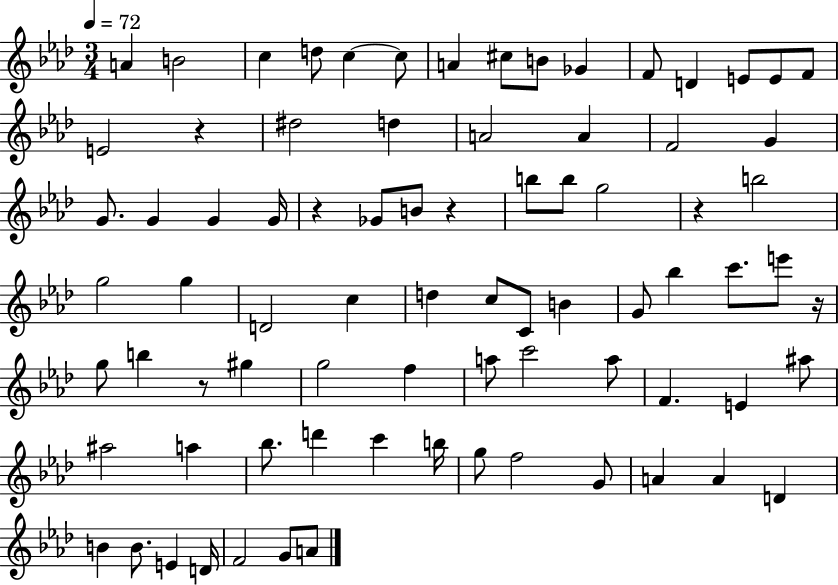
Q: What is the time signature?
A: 3/4